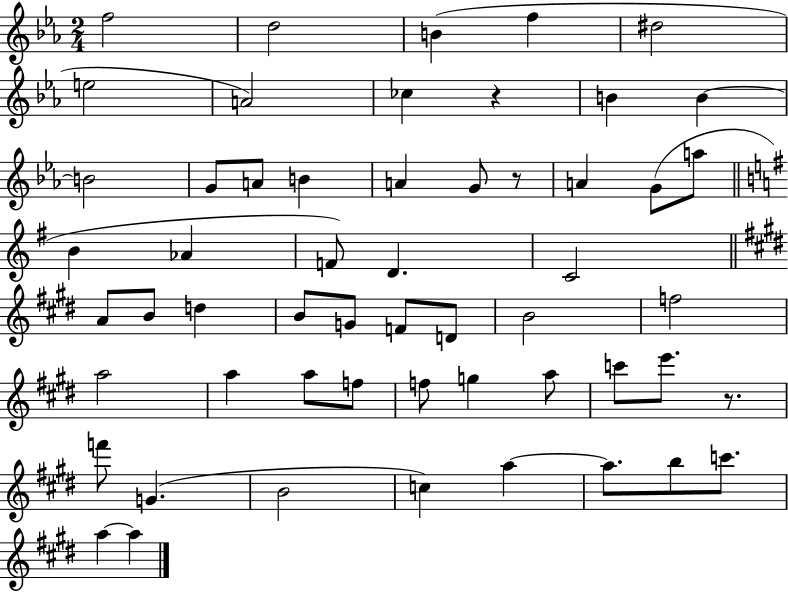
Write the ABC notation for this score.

X:1
T:
M:2/4
L:1/8
K:Eb
f4 | d4 | (=B2 f2 | ^d4 |
=e4 | =A4) | _c2 z2 | =B2 =B2- |
=B4 | G =A =B2 | =A2 G z | =A2 (G =a ||
K:G
B2 _A2 | =F) D3 | C4 ||
K:E
A B =d2 | B =G =F =D | B4 | =f4 |
a4 | a2 a =f | =f =g2 a | =c' e'3/2 z3/2 |
=f' (=G3 | B4 | =c2) a2- | a3/2 b =c'3/2 |
a2- a2 |]